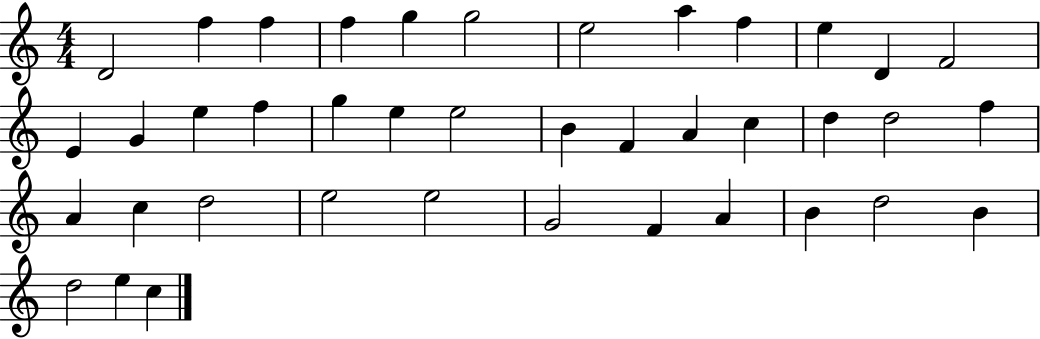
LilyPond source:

{
  \clef treble
  \numericTimeSignature
  \time 4/4
  \key c \major
  d'2 f''4 f''4 | f''4 g''4 g''2 | e''2 a''4 f''4 | e''4 d'4 f'2 | \break e'4 g'4 e''4 f''4 | g''4 e''4 e''2 | b'4 f'4 a'4 c''4 | d''4 d''2 f''4 | \break a'4 c''4 d''2 | e''2 e''2 | g'2 f'4 a'4 | b'4 d''2 b'4 | \break d''2 e''4 c''4 | \bar "|."
}